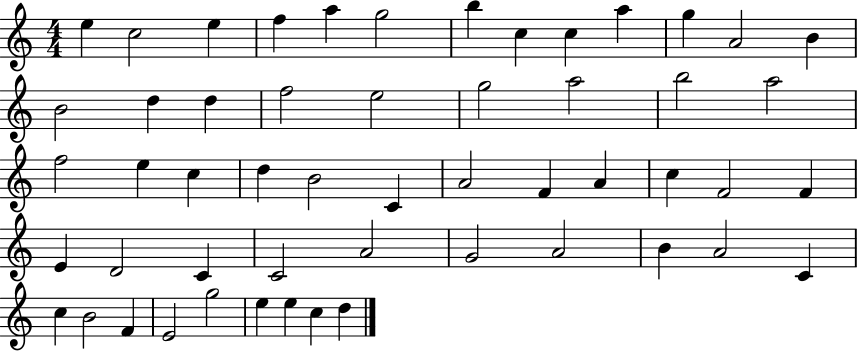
{
  \clef treble
  \numericTimeSignature
  \time 4/4
  \key c \major
  e''4 c''2 e''4 | f''4 a''4 g''2 | b''4 c''4 c''4 a''4 | g''4 a'2 b'4 | \break b'2 d''4 d''4 | f''2 e''2 | g''2 a''2 | b''2 a''2 | \break f''2 e''4 c''4 | d''4 b'2 c'4 | a'2 f'4 a'4 | c''4 f'2 f'4 | \break e'4 d'2 c'4 | c'2 a'2 | g'2 a'2 | b'4 a'2 c'4 | \break c''4 b'2 f'4 | e'2 g''2 | e''4 e''4 c''4 d''4 | \bar "|."
}